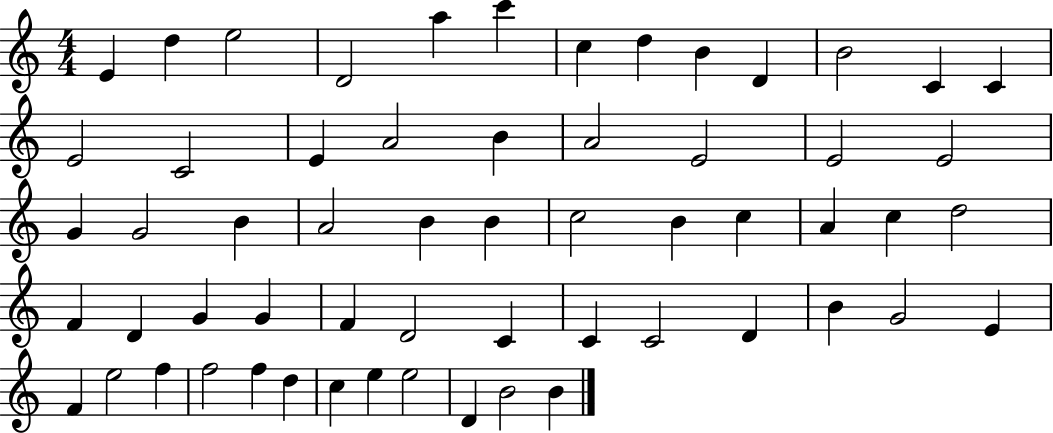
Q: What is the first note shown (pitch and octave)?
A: E4